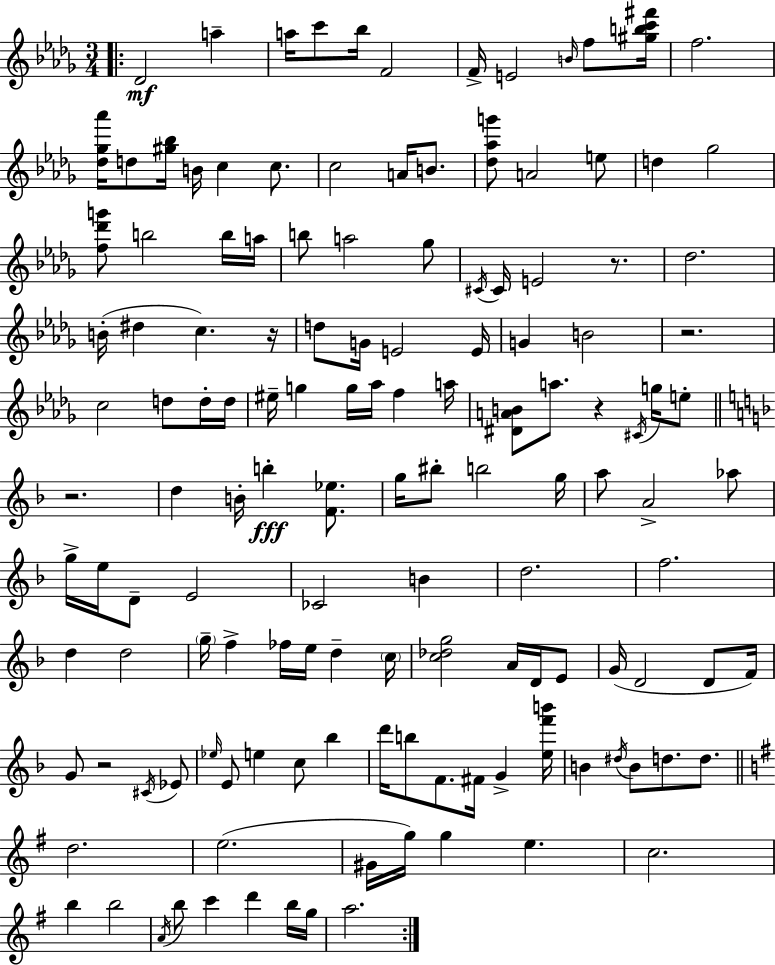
{
  \clef treble
  \numericTimeSignature
  \time 3/4
  \key bes \minor
  \repeat volta 2 { \bar ".|:" des'2\mf a''4-- | a''16 c'''8 bes''16 f'2 | f'16-> e'2 \grace { b'16 } f''8 <gis'' b'' c''' fis'''>16 | f''2. | \break <des'' ges'' aes'''>16 d''8 <gis'' bes''>16 b'16 c''4 c''8. | c''2 a'16 b'8. | <des'' aes'' g'''>8 a'2 e''8 | d''4 ges''2 | \break <f'' des''' g'''>8 b''2 b''16 a''16 | b''8 a''2 ges''8 | \acciaccatura { cis'16 } cis'16 e'2 r8. | des''2. | \break b'16-.( dis''4 c''4.) r16 | d''8 g'16 e'2 e'16 | g'4 b'2 | r2. | \break c''2 d''8 d''16-. d''16 | eis''16-- g''4 g''16 aes''16 f''4 a''16 | <dis' a' b'>8 a''8. r4 \acciaccatura { cis'16 } g''16 e''8-. | \bar "||" \break \key f \major r2. | d''4 b'16-. b''4-.\fff <f' ees''>8. | g''16 bis''8-. b''2 g''16 | a''8 a'2-> aes''8 | \break g''16-> e''16 d'8-- e'2 | ces'2 b'4 | d''2. | f''2. | \break d''4 d''2 | \parenthesize g''16-- f''4-> fes''16 e''16 d''4-- \parenthesize c''16 | <c'' des'' g''>2 a'16 d'16 e'8 | g'16( d'2 d'8 f'16) | \break g'8 r2 \acciaccatura { cis'16 } ees'8 | \grace { ees''16 } e'8 e''4 c''8 bes''4 | d'''16 b''8 f'8. fis'16 g'4-> <e'' f''' b'''>16 | b'4 \acciaccatura { dis''16 } b'8 d''8. d''8. | \break \bar "||" \break \key g \major d''2. | e''2.( | gis'16 g''16) g''4 e''4. | c''2. | \break b''4 b''2 | \acciaccatura { a'16 } b''8 c'''4 d'''4 b''16 g''16 | a''2. | }
}